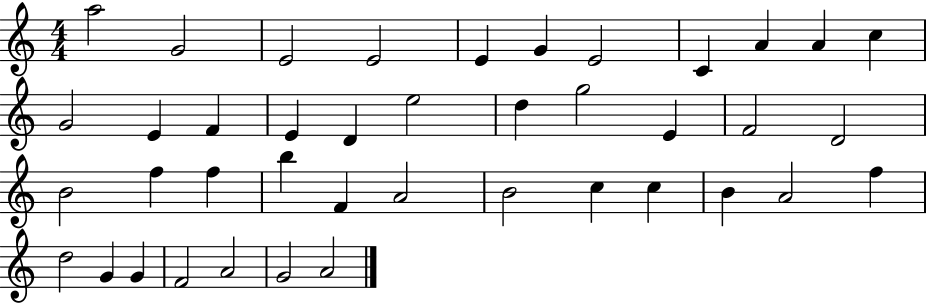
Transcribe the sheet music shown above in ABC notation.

X:1
T:
M:4/4
L:1/8
K:C
a4 G4 | E4 E4 | E2 G2 E4 | C2 A2 A2 c2 |
G4 E2 F2 | E2 D2 e4 | d2 g4 E2 | F4 D4 |
B4 f2 f2 | b2 F2 A4 | B4 c2 c2 | B2 A4 f2 |
d4 G2 G2 | F4 A4 | G4 A4 |]